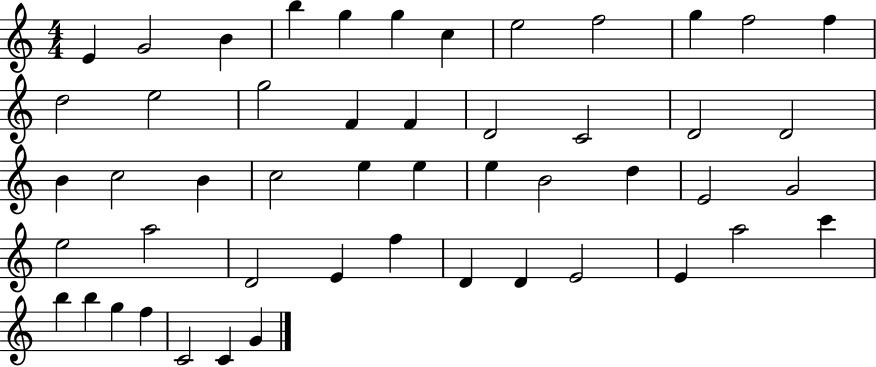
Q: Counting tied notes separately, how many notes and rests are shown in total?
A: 50